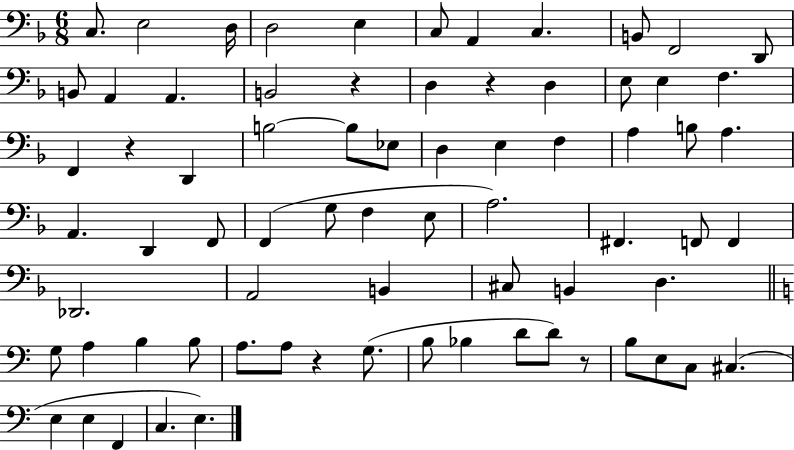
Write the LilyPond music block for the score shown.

{
  \clef bass
  \numericTimeSignature
  \time 6/8
  \key f \major
  c8. e2 d16 | d2 e4 | c8 a,4 c4. | b,8 f,2 d,8 | \break b,8 a,4 a,4. | b,2 r4 | d4 r4 d4 | e8 e4 f4. | \break f,4 r4 d,4 | b2~ b8 ees8 | d4 e4 f4 | a4 b8 a4. | \break a,4. d,4 f,8 | f,4( g8 f4 e8 | a2.) | fis,4. f,8 f,4 | \break des,2. | a,2 b,4 | cis8 b,4 d4. | \bar "||" \break \key c \major g8 a4 b4 b8 | a8. a8 r4 g8.( | b8 bes4 d'8 d'8) r8 | b8 e8 c8 cis4.( | \break e4 e4 f,4 | c4. e4.) | \bar "|."
}